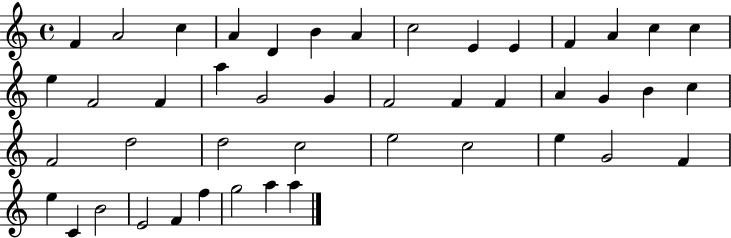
F4/q A4/h C5/q A4/q D4/q B4/q A4/q C5/h E4/q E4/q F4/q A4/q C5/q C5/q E5/q F4/h F4/q A5/q G4/h G4/q F4/h F4/q F4/q A4/q G4/q B4/q C5/q F4/h D5/h D5/h C5/h E5/h C5/h E5/q G4/h F4/q E5/q C4/q B4/h E4/h F4/q F5/q G5/h A5/q A5/q